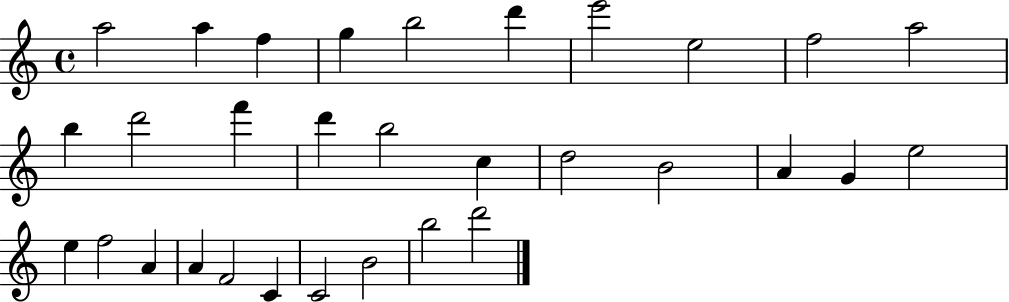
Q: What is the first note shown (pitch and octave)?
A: A5